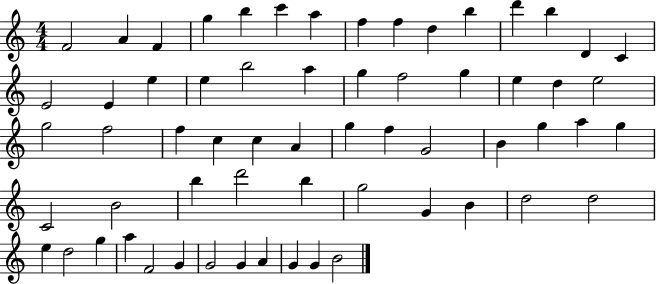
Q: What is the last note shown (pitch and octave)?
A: B4